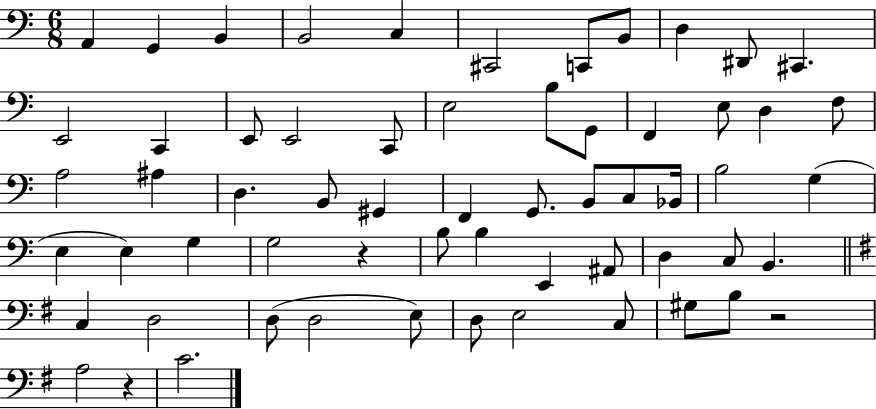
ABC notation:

X:1
T:
M:6/8
L:1/8
K:C clef=bass
A,,2 G,,2 B,,2 | B,,4 C,2 | ^C,,4 =C,, B,, | D,2 ^D,, ^C,,3 |
E,,4 C,,2 | E,, E,,4 C,, | E,4 B, G,, | F,,2 E, D,2 F, |
A,4 ^A,2 | D,3 B,, ^G,,2 | F,,2 G,,3/2 B,, C, _B,,/2 | B,4 (G,2 |
E,2 E,2) G,2 | G,4 z2 | B, B,2 E,,2 ^A,, | D,2 C, B,,3 ||
K:Em clef=bass
C,2 D,4 | (D, D,4 E,) | D, E,4 C, | ^G, B, z4 |
A,4 z2 | C6 |]